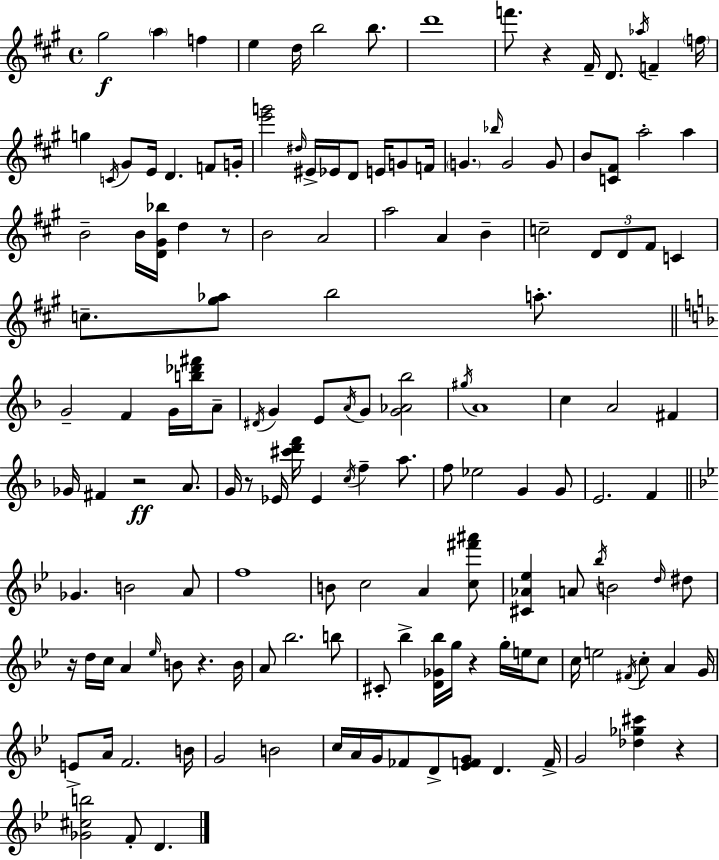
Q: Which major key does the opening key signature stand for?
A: A major